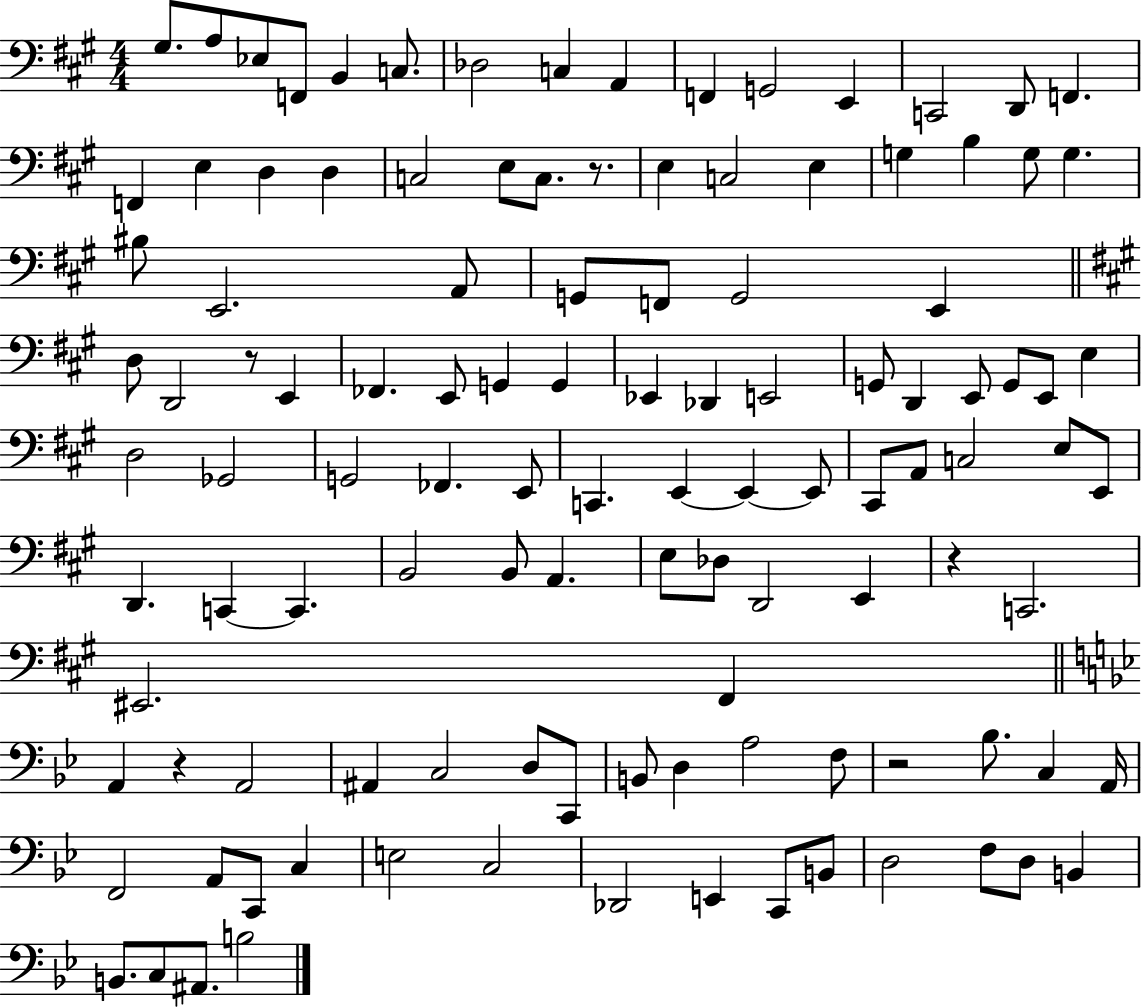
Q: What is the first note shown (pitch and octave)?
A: G#3